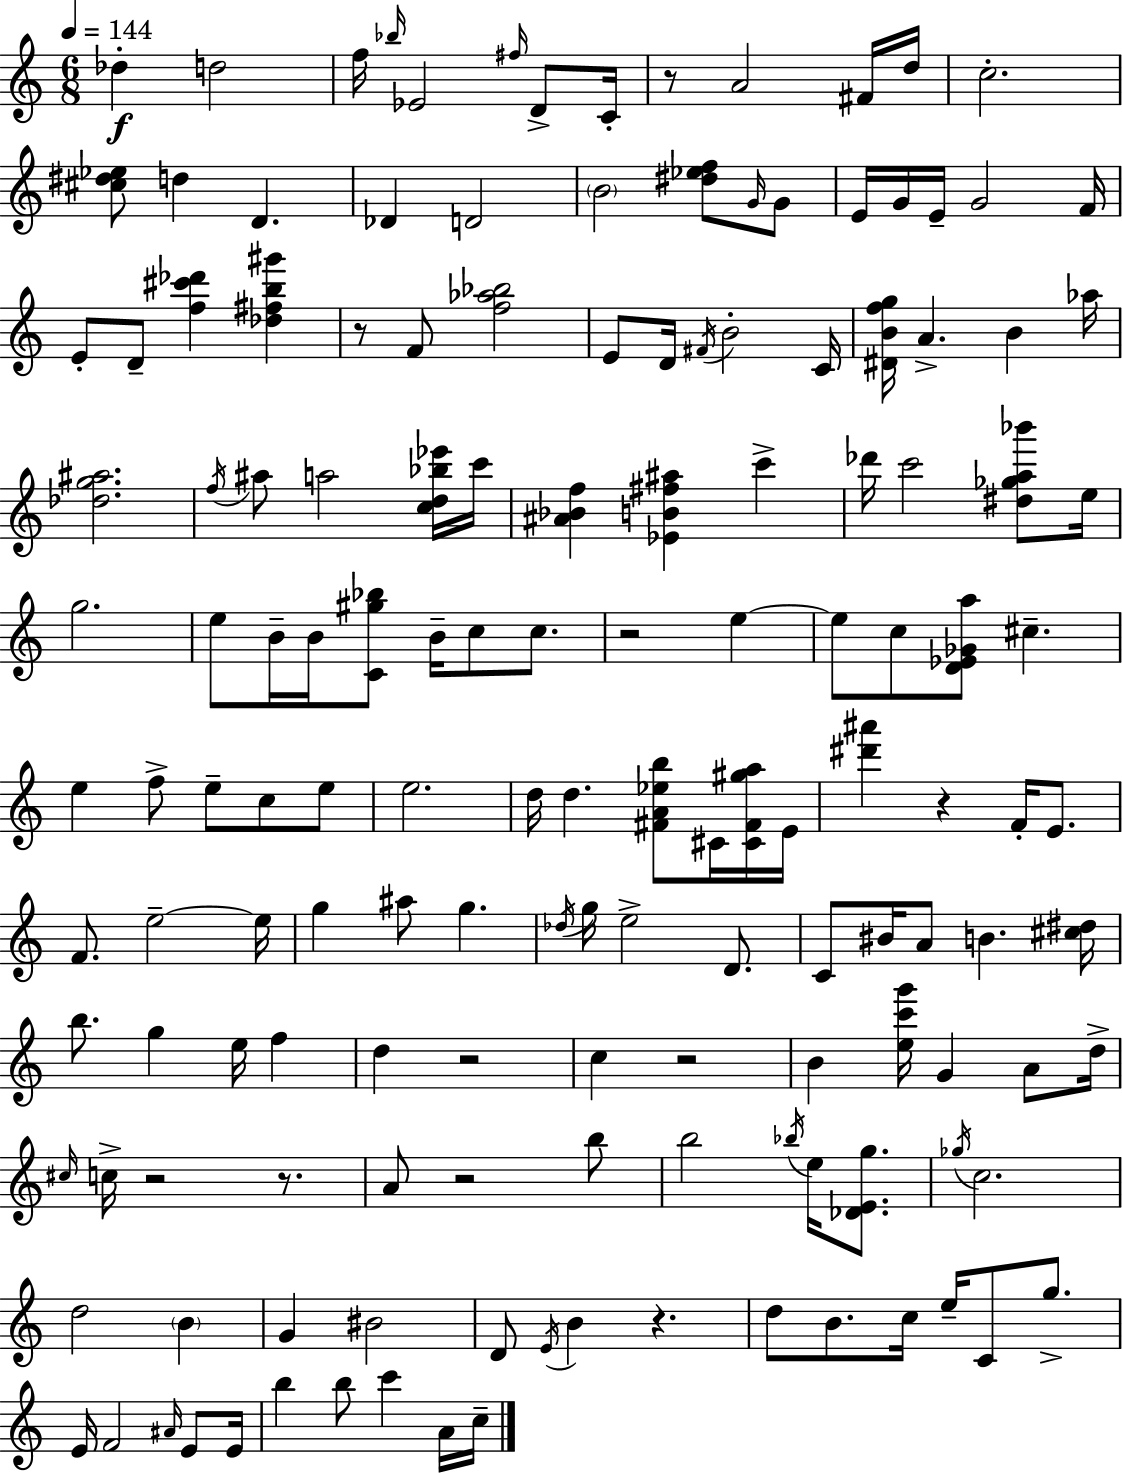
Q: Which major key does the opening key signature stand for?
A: C major